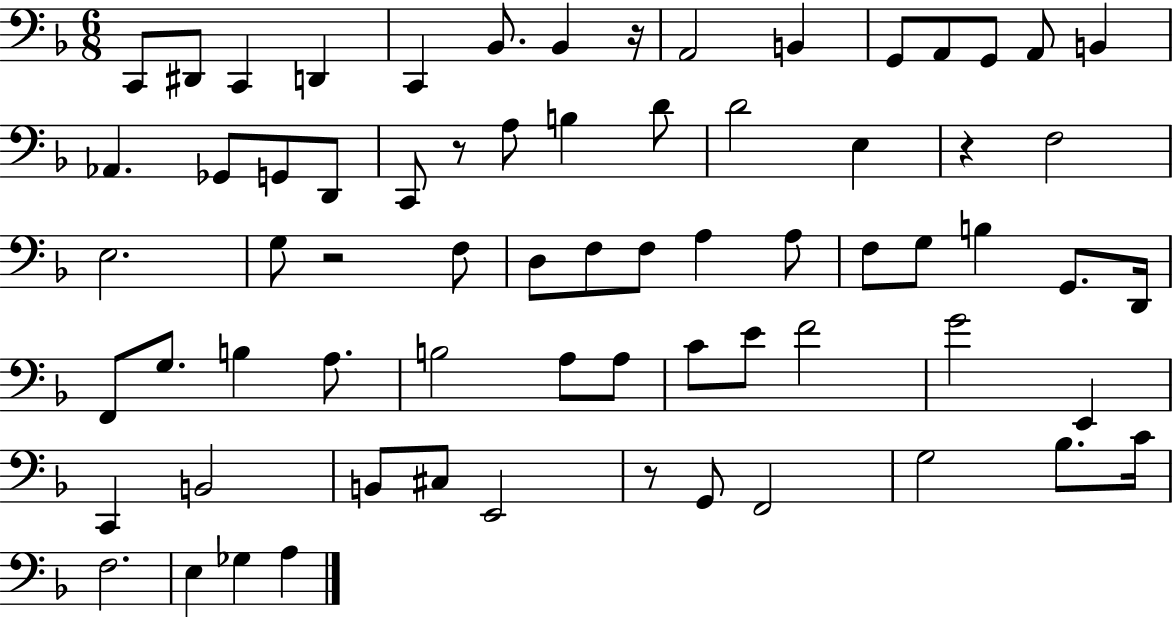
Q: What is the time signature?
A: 6/8